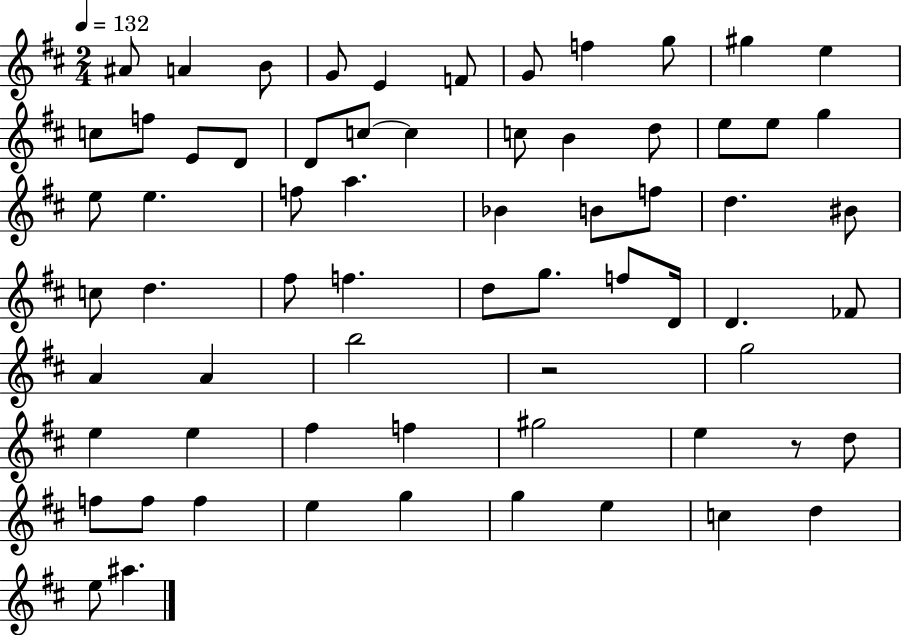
{
  \clef treble
  \numericTimeSignature
  \time 2/4
  \key d \major
  \tempo 4 = 132
  ais'8 a'4 b'8 | g'8 e'4 f'8 | g'8 f''4 g''8 | gis''4 e''4 | \break c''8 f''8 e'8 d'8 | d'8 c''8~ c''4 | c''8 b'4 d''8 | e''8 e''8 g''4 | \break e''8 e''4. | f''8 a''4. | bes'4 b'8 f''8 | d''4. bis'8 | \break c''8 d''4. | fis''8 f''4. | d''8 g''8. f''8 d'16 | d'4. fes'8 | \break a'4 a'4 | b''2 | r2 | g''2 | \break e''4 e''4 | fis''4 f''4 | gis''2 | e''4 r8 d''8 | \break f''8 f''8 f''4 | e''4 g''4 | g''4 e''4 | c''4 d''4 | \break e''8 ais''4. | \bar "|."
}